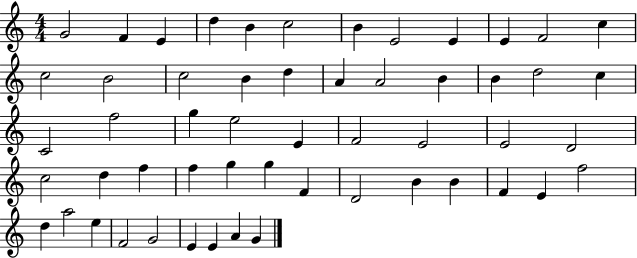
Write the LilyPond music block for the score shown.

{
  \clef treble
  \numericTimeSignature
  \time 4/4
  \key c \major
  g'2 f'4 e'4 | d''4 b'4 c''2 | b'4 e'2 e'4 | e'4 f'2 c''4 | \break c''2 b'2 | c''2 b'4 d''4 | a'4 a'2 b'4 | b'4 d''2 c''4 | \break c'2 f''2 | g''4 e''2 e'4 | f'2 e'2 | e'2 d'2 | \break c''2 d''4 f''4 | f''4 g''4 g''4 f'4 | d'2 b'4 b'4 | f'4 e'4 f''2 | \break d''4 a''2 e''4 | f'2 g'2 | e'4 e'4 a'4 g'4 | \bar "|."
}